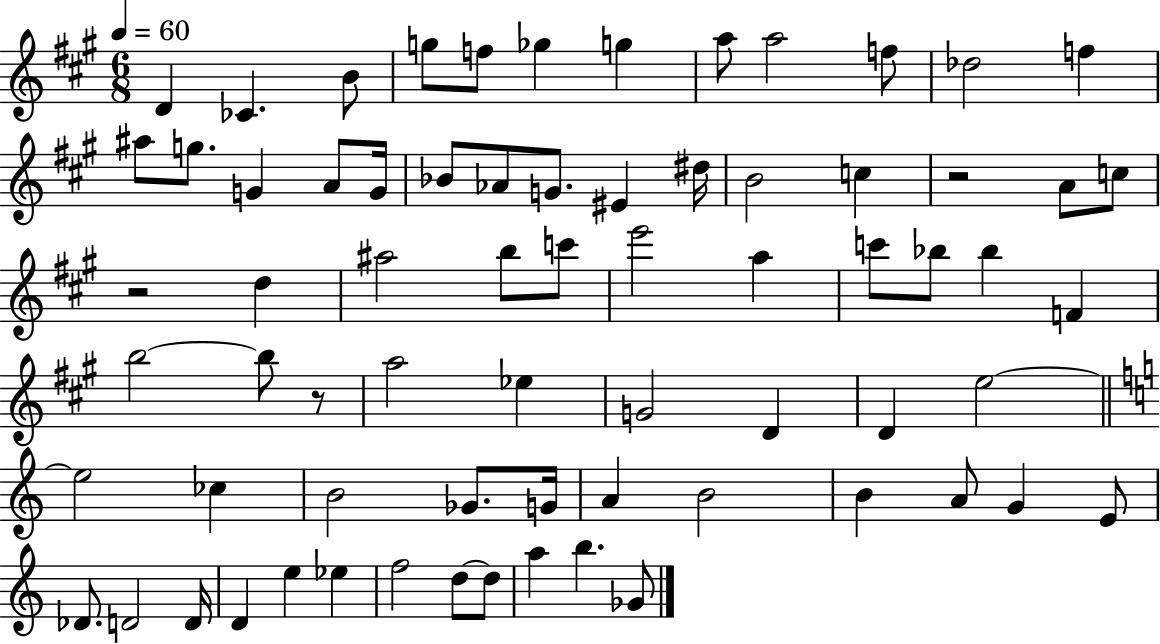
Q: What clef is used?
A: treble